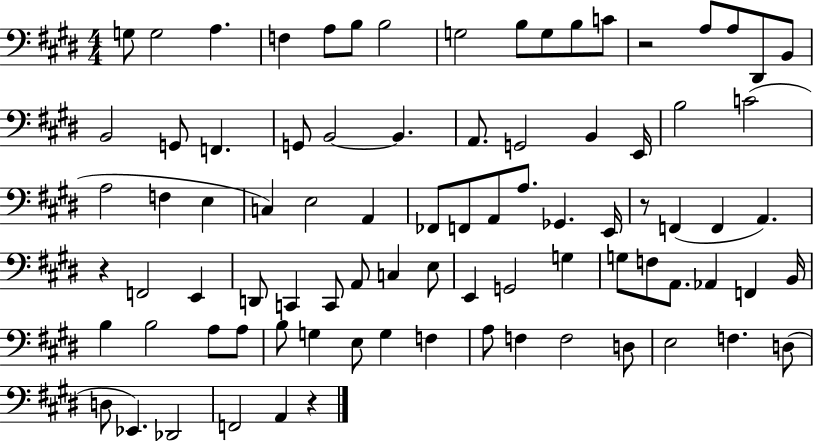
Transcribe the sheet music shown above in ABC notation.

X:1
T:
M:4/4
L:1/8
K:E clef=bass
=G, =G,4 A,3 | =F,2 A, B, B,4 | =G,4 B, =G, B, =C | z4 A, A, D,, B,, |
B,,4 =G,, =F,,3 | =G,, B,,4- B,,3 | A,,3/2 =G,,4 B,,2 E,,/2 | B,4 (=C4 |
A,4 =F,2 E,2 | =C,2) E,4 A,,2 | _F,, =F,, A,, A,3/2 _G,,3 E,,/2 | z (=F,,2 =F,,2 A,,3) |
z2 =F,,4 E,,2 | =D,, =C,,2 =C,, A,, =C,2 E, | E,,2 =G,,4 =G,2 | =G, =F, A,,3/2 _A,,2 =F,,2 B,,/2 |
B,2 B,4 A, A, | B, =G,2 E, =G,2 =F,2 | A, =F,2 =F,4 =D, | E,4 =F,3 (=D, |
=D, _E,,3) _D,,4 | =F,,4 A,,2 z2 |]